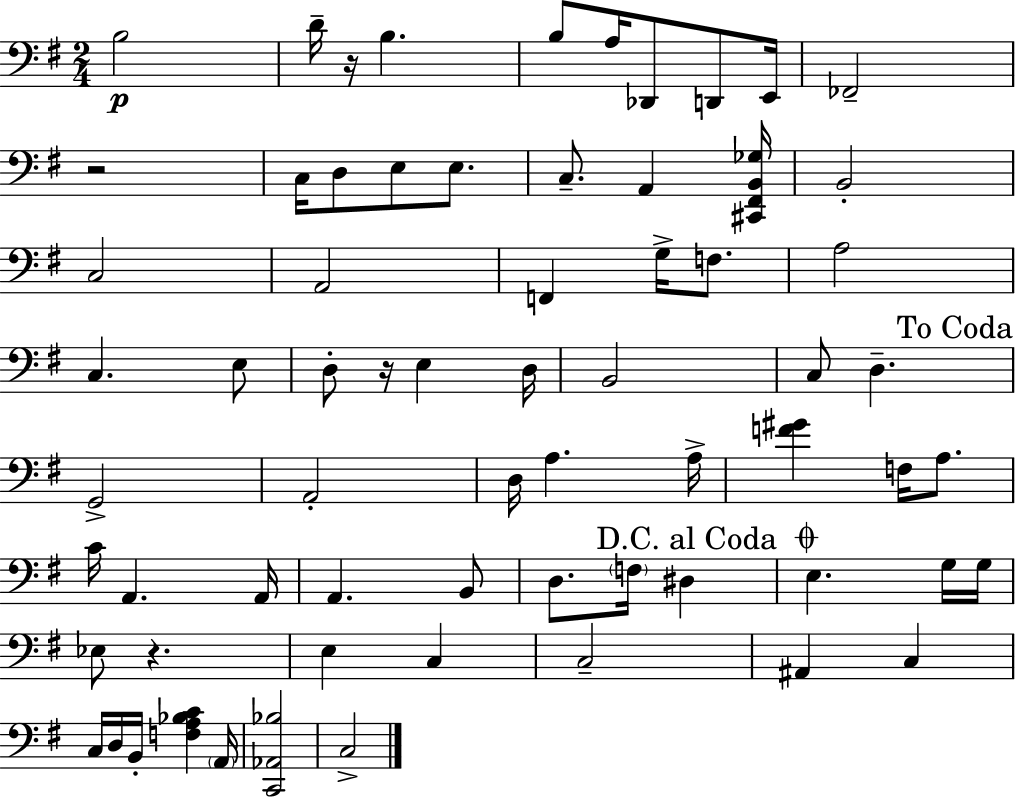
B3/h D4/s R/s B3/q. B3/e A3/s Db2/e D2/e E2/s Fb2/h R/h C3/s D3/e E3/e E3/e. C3/e. A2/q [C#2,F#2,B2,Gb3]/s B2/h C3/h A2/h F2/q G3/s F3/e. A3/h C3/q. E3/e D3/e R/s E3/q D3/s B2/h C3/e D3/q. G2/h A2/h D3/s A3/q. A3/s [F4,G#4]/q F3/s A3/e. C4/s A2/q. A2/s A2/q. B2/e D3/e. F3/s D#3/q E3/q. G3/s G3/s Eb3/e R/q. E3/q C3/q C3/h A#2/q C3/q C3/s D3/s B2/s [F3,A3,Bb3,C4]/q A2/s [C2,Ab2,Bb3]/h C3/h